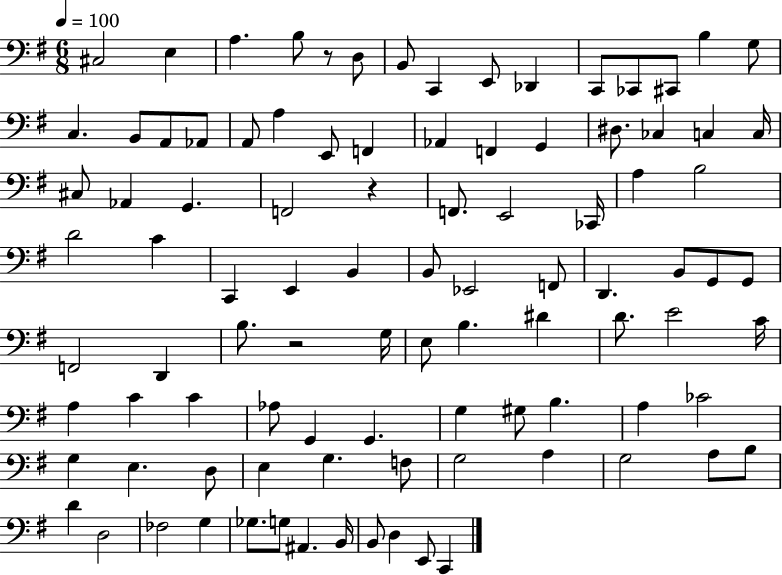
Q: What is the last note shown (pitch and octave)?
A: C2